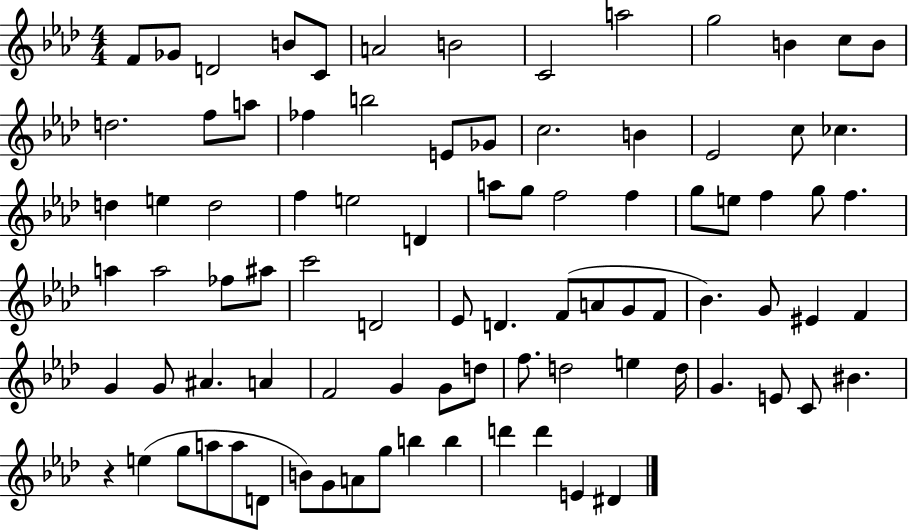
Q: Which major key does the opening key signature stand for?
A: Ab major